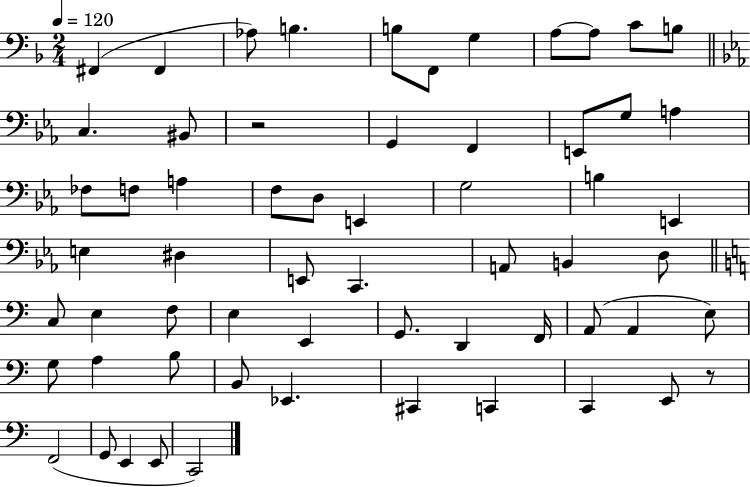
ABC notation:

X:1
T:
M:2/4
L:1/8
Q:1/4=120
K:F clef=bass
(^F,,2 ^F,,2 | _A,) =B,3 | =B, F,, G,2 | A,- A, C =B, ||
K:Eb clef=bass
C,3 ^B,, | z4 | G,,2 F,,2 | =E,, G, =A,2 |
_F, =F, =A,2 | F, D, =E,,2 | G,4 | =B,2 =E,,2 |
=E,2 ^D,2 | =E,, C,,3 | =A,, =B,,2 D, ||
K:C clef=bass
C, E,2 F, | E,2 E,,2 | G,,3/2 D,,2 F,,/2 | (A,, A,,2 E,) |
G, A,2 B, | B,, _E,,3 | ^C,,2 =C,,2 | C,,2 E,, z |
(F,,4 | G,, E,,2 E,, | C,,4) |]